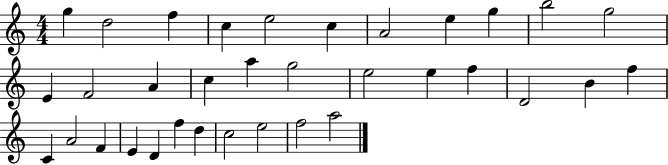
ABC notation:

X:1
T:
M:4/4
L:1/8
K:C
g2 d4 f2 | c2 e4 c2 | A4 e2 g2 | b4 g4 |
E2 F4 A2 | c2 a2 g4 | e4 e2 f2 | D4 B2 f2 |
C2 A4 F2 | E2 D2 f2 d2 | c4 e4 | f4 a4 |]